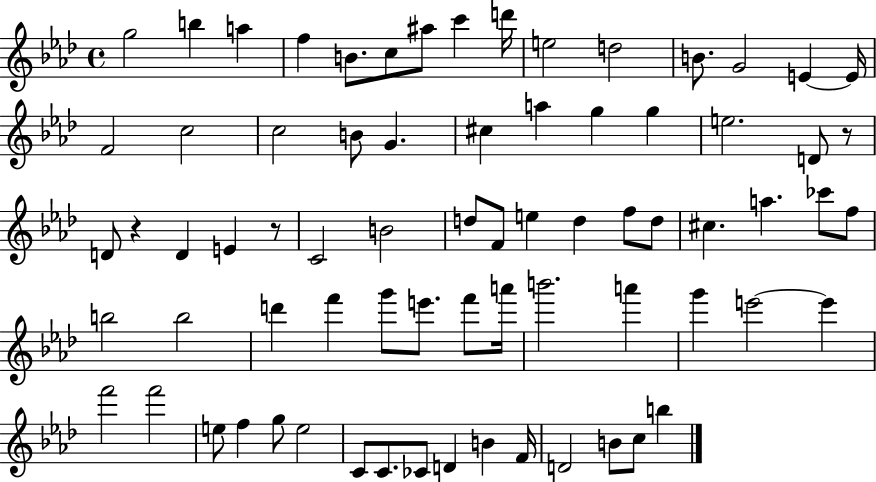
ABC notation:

X:1
T:
M:C
L:1/8
K:Ab
g4 =b2 =a2 | f2 =B3/2 c ^a c'2 =d'/2 | =e4 =d4 | =B3/2 G4 =E2- =E/2 |
F4 c4 | c4 =B G3 | ^c2 =a2 g2 g2 | =e6 =D z |
=D z2 =D2 =E2 z | C4 =B4 | =d F =e2 =d2 f =d | ^c3 =a3 _c' f |
=b4 =b4 | =d'2 f'2 g' =e'3/2 f' =a'/2 | =b'6 =a'2 | g'2 =e'4- =e'2 |
f'4 f'4 | =e f2 g =e4 | C C3/2 _C =D2 =B2 F/2 | =D4 =B c =b2 |]